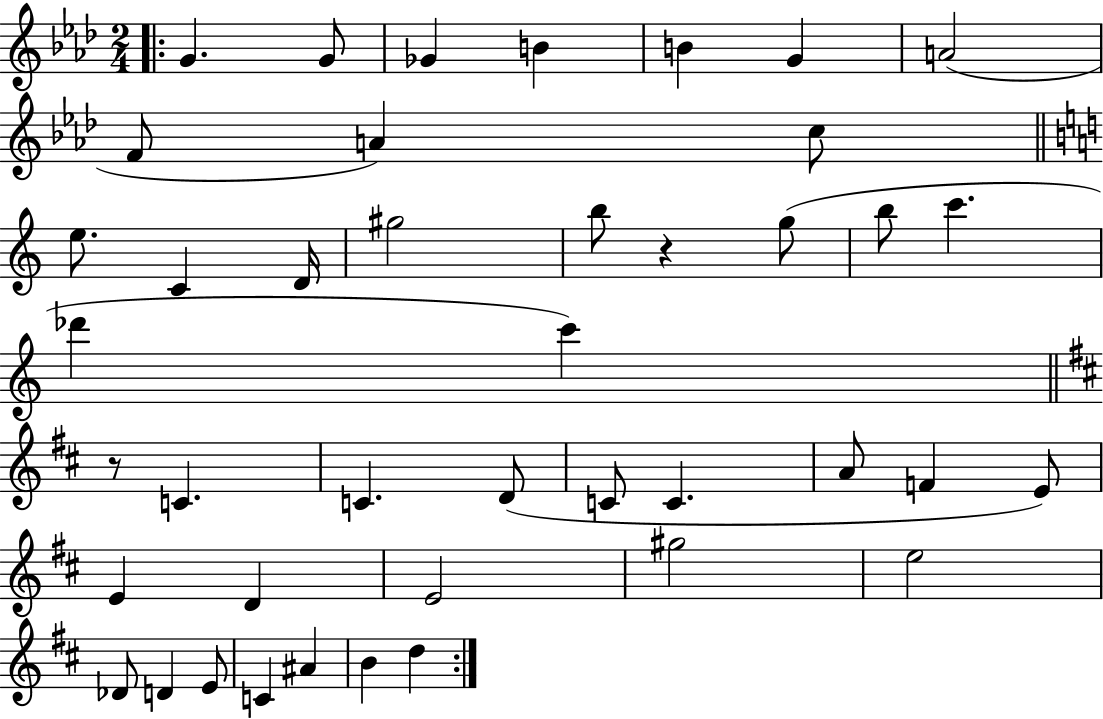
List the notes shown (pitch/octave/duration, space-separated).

G4/q. G4/e Gb4/q B4/q B4/q G4/q A4/h F4/e A4/q C5/e E5/e. C4/q D4/s G#5/h B5/e R/q G5/e B5/e C6/q. Db6/q C6/q R/e C4/q. C4/q. D4/e C4/e C4/q. A4/e F4/q E4/e E4/q D4/q E4/h G#5/h E5/h Db4/e D4/q E4/e C4/q A#4/q B4/q D5/q